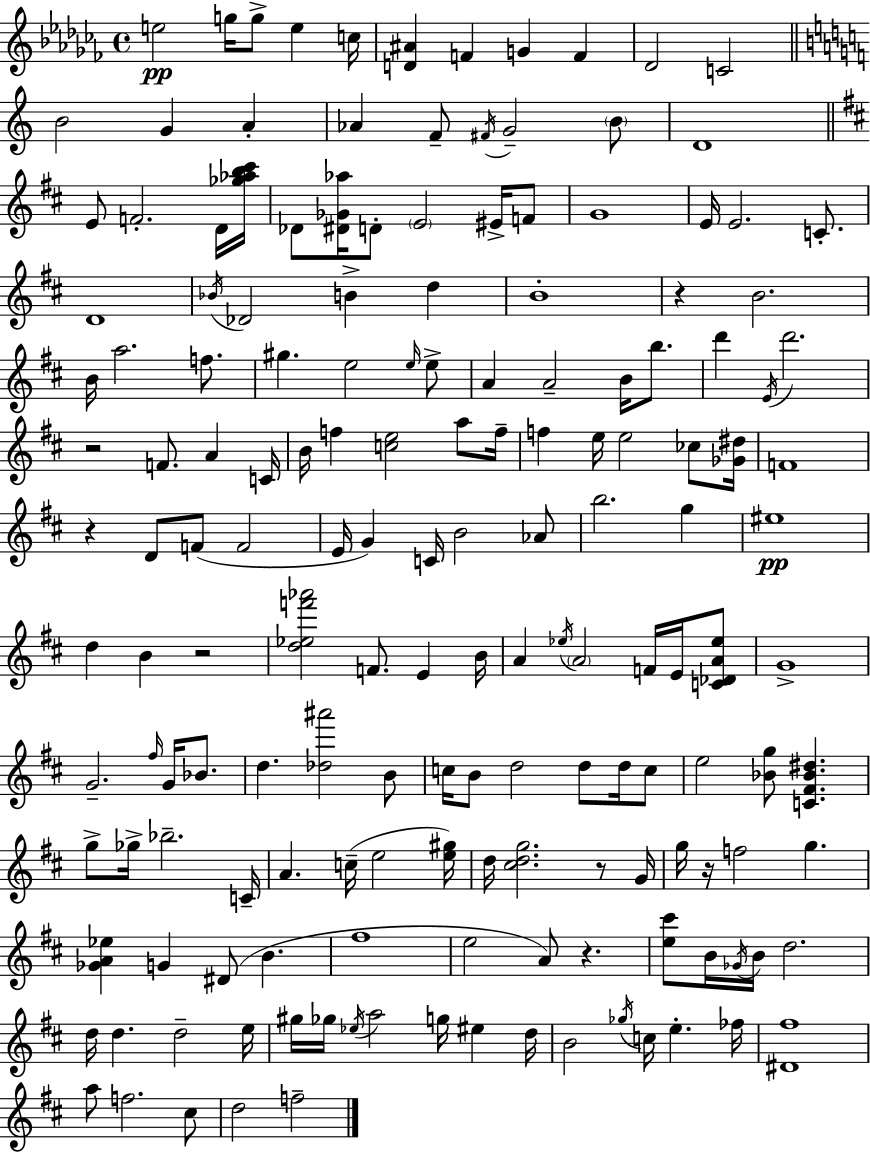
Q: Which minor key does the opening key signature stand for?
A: Ab minor